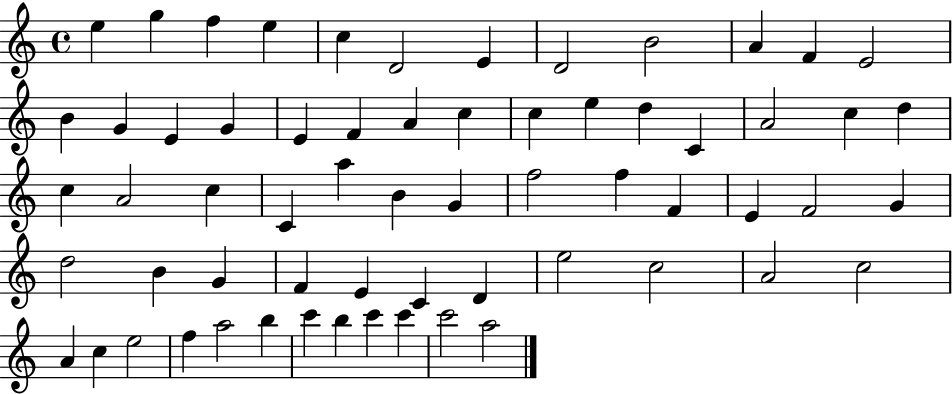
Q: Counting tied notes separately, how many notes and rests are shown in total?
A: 63